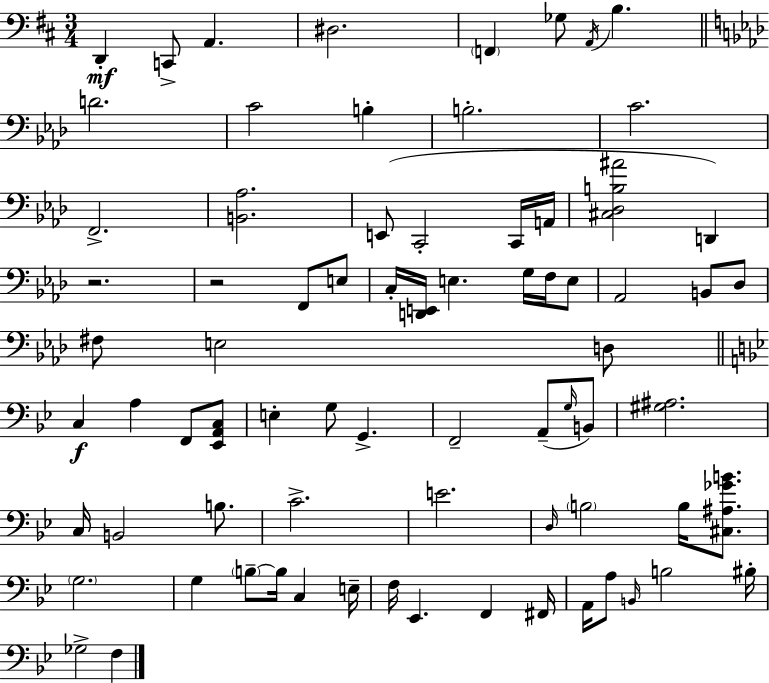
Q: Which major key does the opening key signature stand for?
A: D major